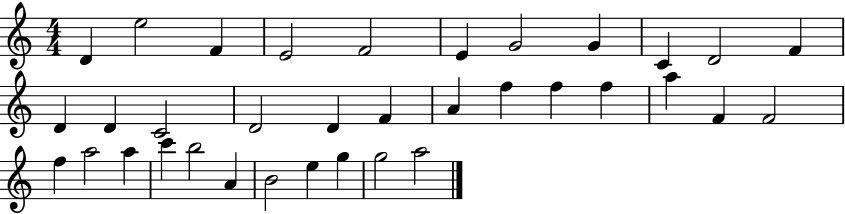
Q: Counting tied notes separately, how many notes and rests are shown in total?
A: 35